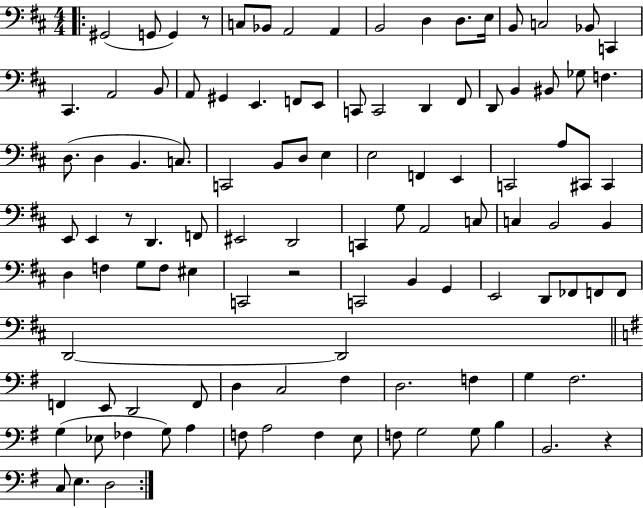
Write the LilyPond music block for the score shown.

{
  \clef bass
  \numericTimeSignature
  \time 4/4
  \key d \major
  \repeat volta 2 { \bar ".|:" gis,2( g,8 g,4) r8 | c8 bes,8 a,2 a,4 | b,2 d4 d8. e16 | b,8 c2 bes,8 c,4 | \break cis,4. a,2 b,8 | a,8 gis,4 e,4. f,8 e,8 | c,8 c,2 d,4 fis,8 | d,8 b,4 bis,8 ges8 f4. | \break d8.( d4 b,4. c8.) | c,2 b,8 d8 e4 | e2 f,4 e,4 | c,2 a8 cis,8 cis,4 | \break e,8 e,4 r8 d,4. f,8 | eis,2 d,2 | c,4 g8 a,2 c8 | c4 b,2 b,4 | \break d4 f4 g8 f8 eis4 | c,2 r2 | c,2 b,4 g,4 | e,2 d,8 fes,8 f,8 f,8 | \break d,2~ d,2 | \bar "||" \break \key g \major f,4 e,8 d,2 f,8 | d4 c2 fis4 | d2. f4 | g4 fis2. | \break g4( ees8 fes4 g8) a4 | f8 a2 f4 e8 | f8 g2 g8 b4 | b,2. r4 | \break c8 e4. d2 | }
}